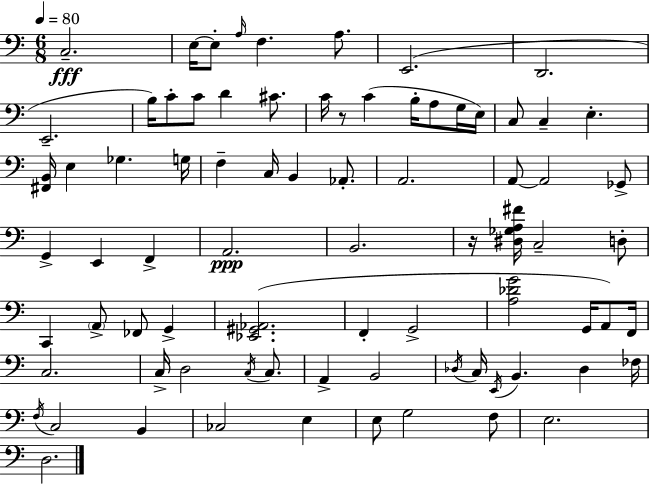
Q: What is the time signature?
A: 6/8